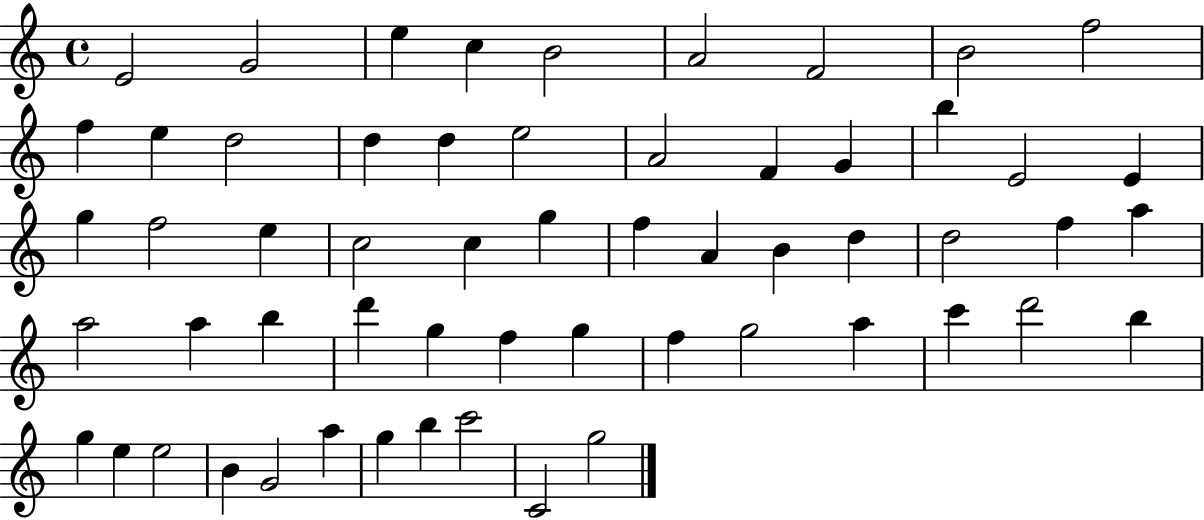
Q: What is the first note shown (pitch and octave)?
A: E4